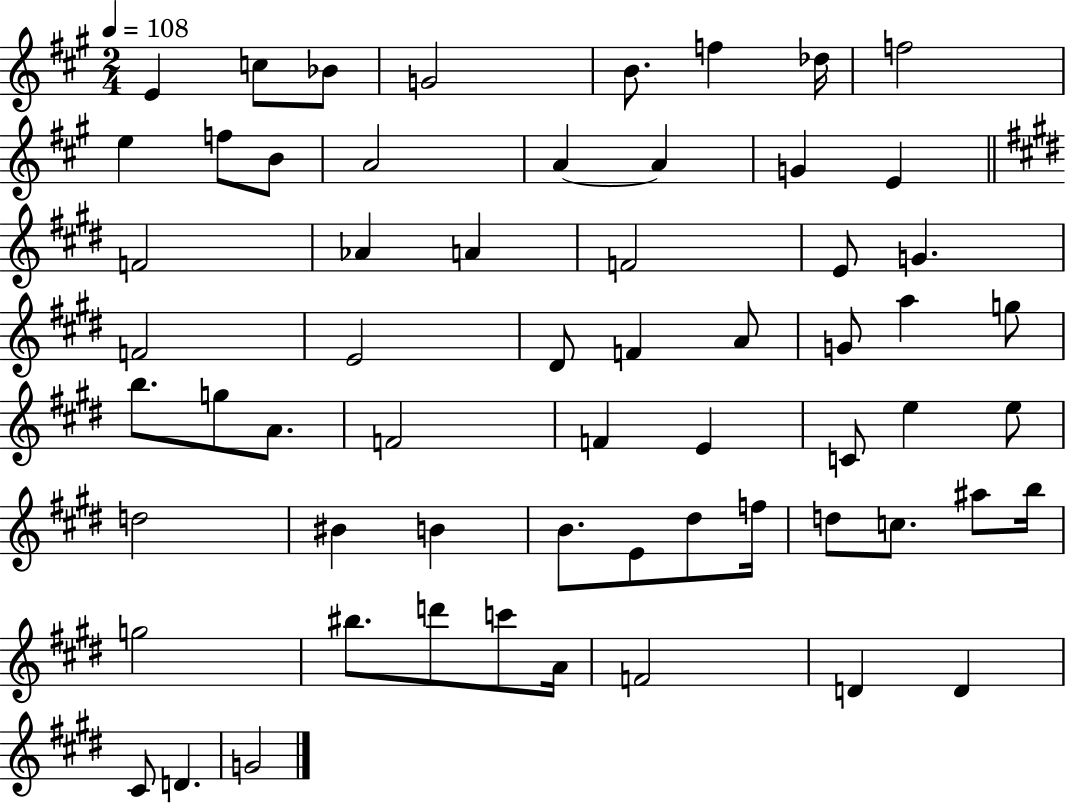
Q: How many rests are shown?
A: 0